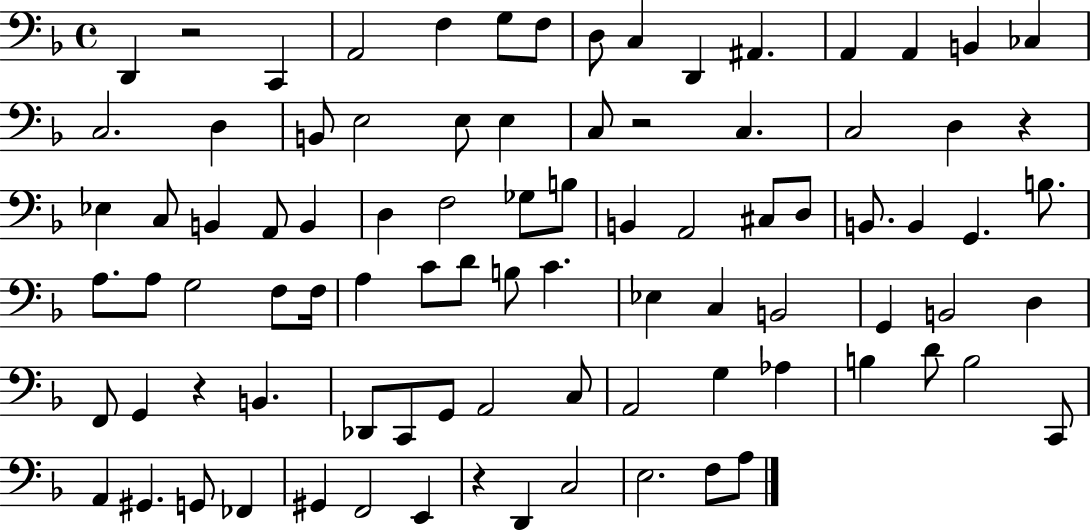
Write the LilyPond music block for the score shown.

{
  \clef bass
  \time 4/4
  \defaultTimeSignature
  \key f \major
  d,4 r2 c,4 | a,2 f4 g8 f8 | d8 c4 d,4 ais,4. | a,4 a,4 b,4 ces4 | \break c2. d4 | b,8 e2 e8 e4 | c8 r2 c4. | c2 d4 r4 | \break ees4 c8 b,4 a,8 b,4 | d4 f2 ges8 b8 | b,4 a,2 cis8 d8 | b,8. b,4 g,4. b8. | \break a8. a8 g2 f8 f16 | a4 c'8 d'8 b8 c'4. | ees4 c4 b,2 | g,4 b,2 d4 | \break f,8 g,4 r4 b,4. | des,8 c,8 g,8 a,2 c8 | a,2 g4 aes4 | b4 d'8 b2 c,8 | \break a,4 gis,4. g,8 fes,4 | gis,4 f,2 e,4 | r4 d,4 c2 | e2. f8 a8 | \break \bar "|."
}